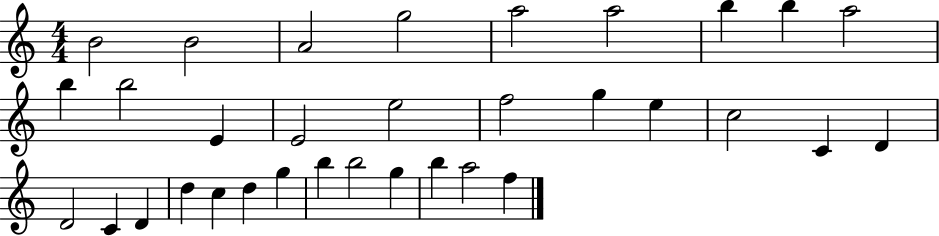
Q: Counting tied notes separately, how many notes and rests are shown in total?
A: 33